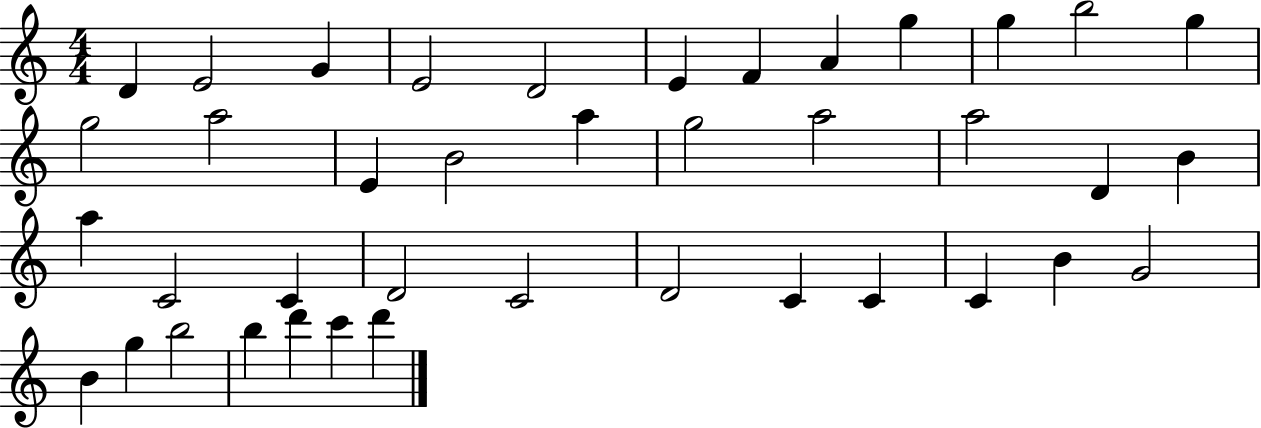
X:1
T:
M:4/4
L:1/8
K:C
D2 E4 G2 | E4 D4 | E2 F2 A2 g2 | g2 b4 g2 |
g4 a4 | E2 B4 a2 | g4 a4 | a4 D2 B2 |
a2 C4 C2 | D4 C4 | D4 C2 C2 | C2 B2 G4 |
B2 g2 b4 | b2 d'2 c'2 d'2 |]